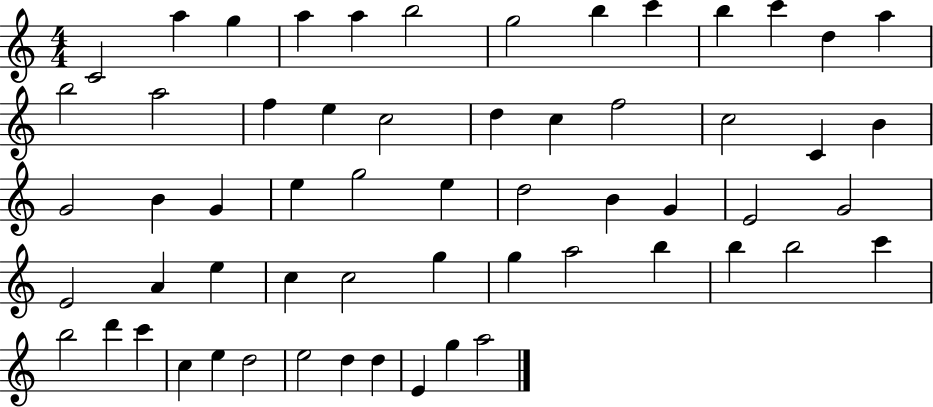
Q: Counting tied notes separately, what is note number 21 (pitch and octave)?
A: F5